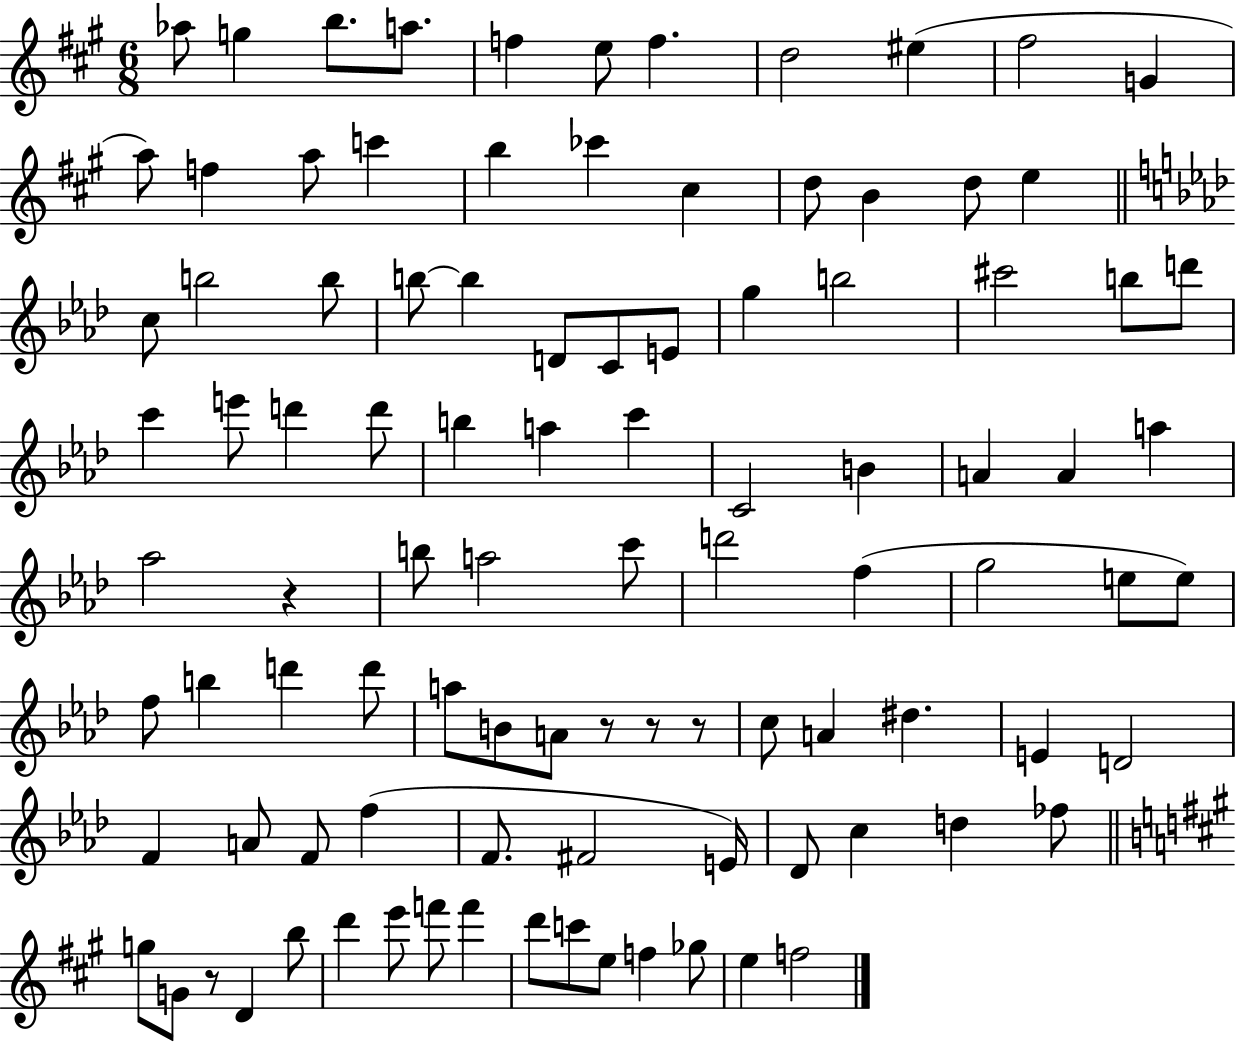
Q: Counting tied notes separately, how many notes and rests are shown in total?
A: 99